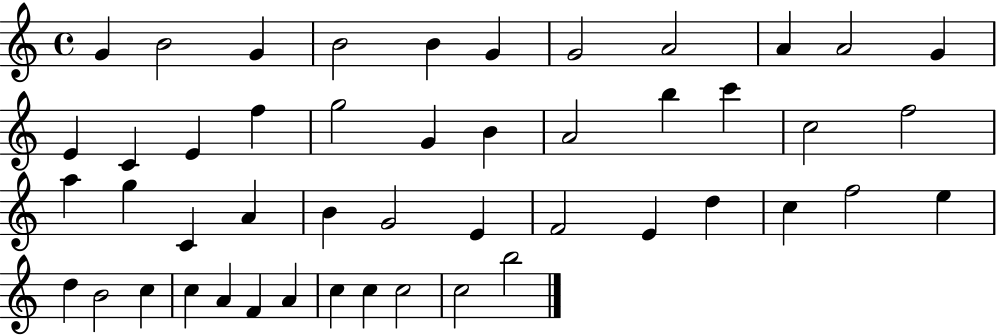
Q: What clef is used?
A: treble